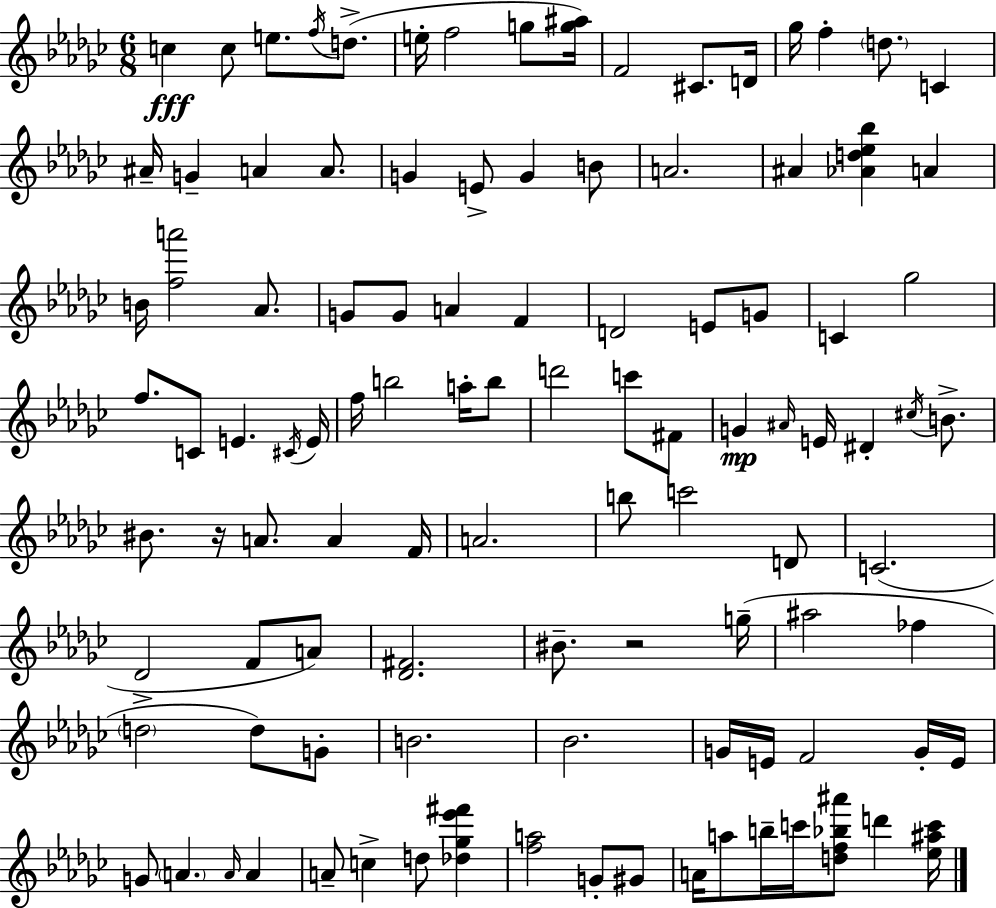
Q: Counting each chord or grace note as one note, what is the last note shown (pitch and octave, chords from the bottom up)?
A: [Eb5,A#5,C6]